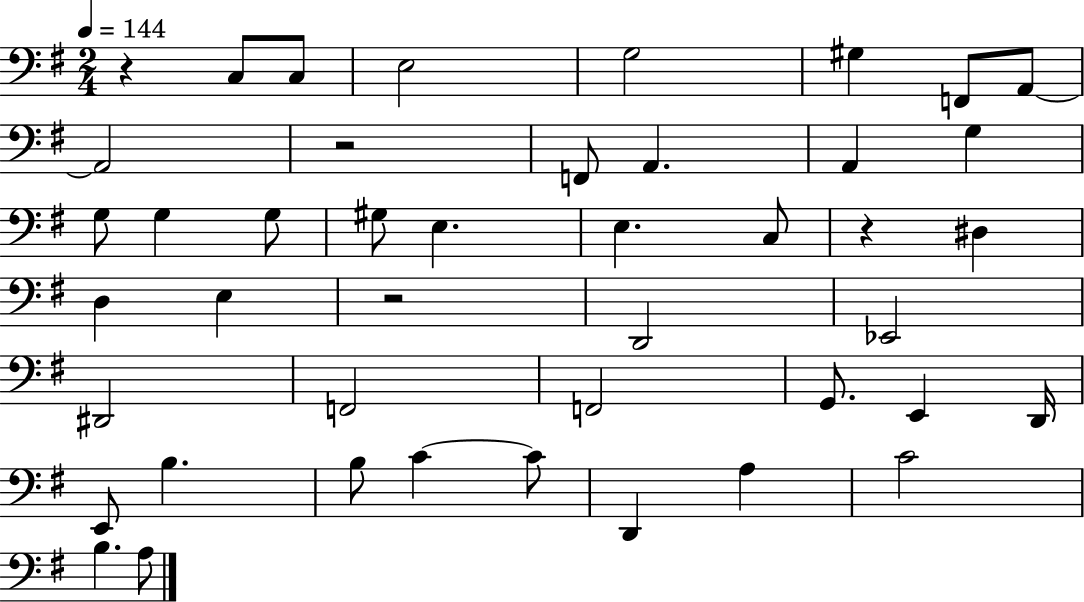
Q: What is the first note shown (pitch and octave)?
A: C3